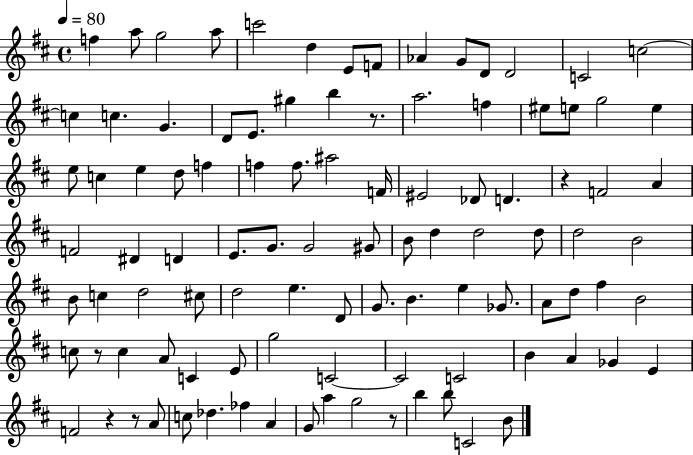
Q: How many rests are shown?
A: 6